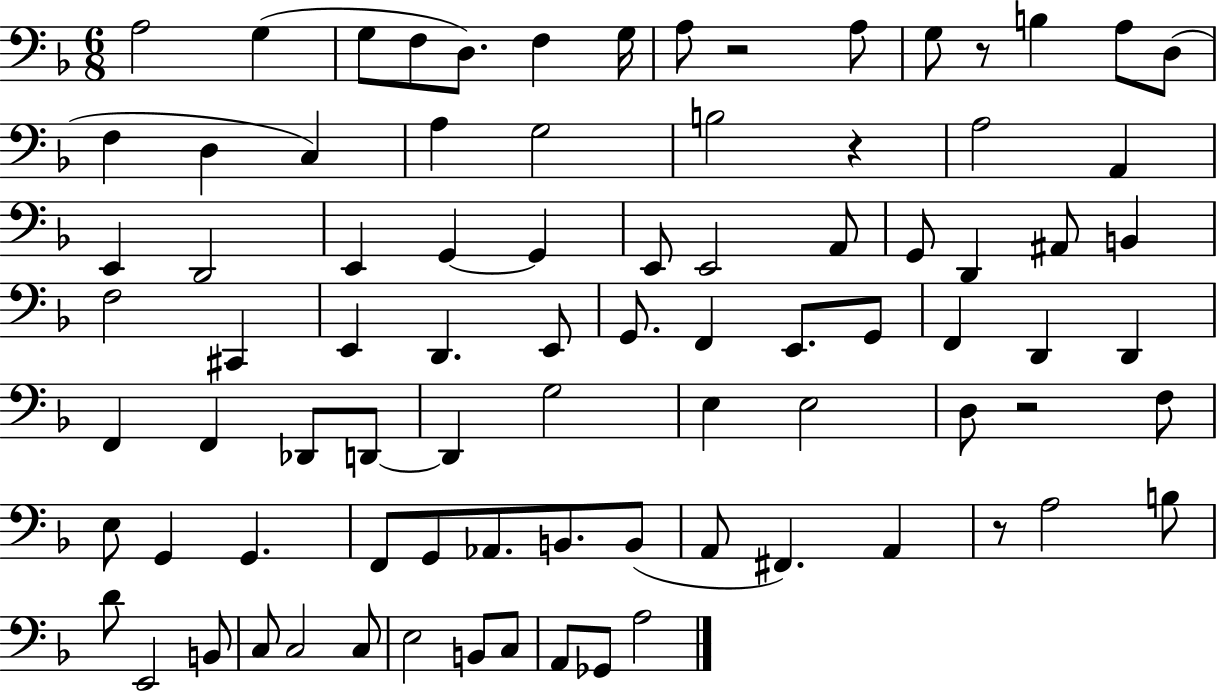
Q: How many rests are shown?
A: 5